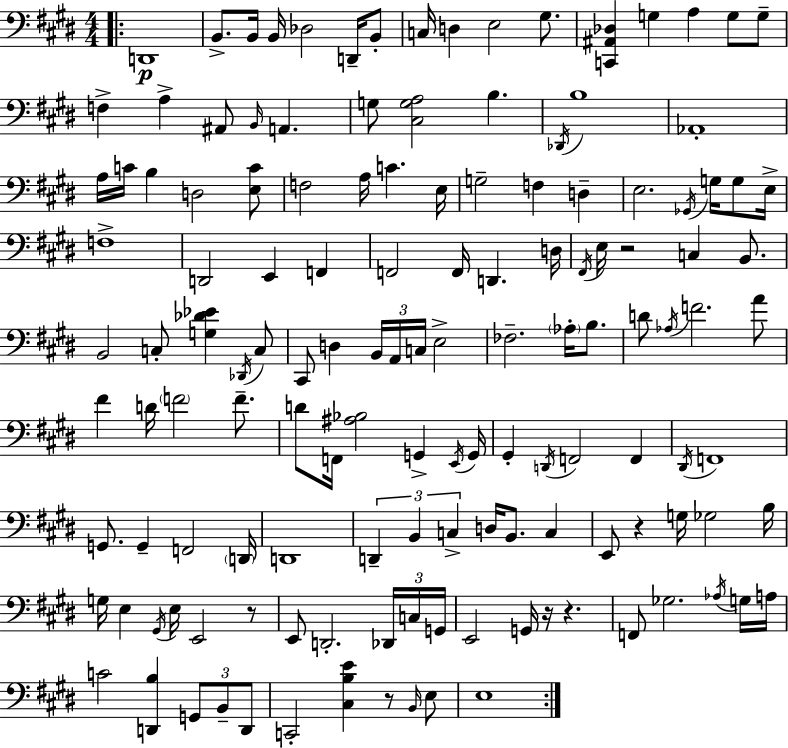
D2/w B2/e. B2/s B2/s Db3/h D2/s B2/e C3/s D3/q E3/h G#3/e. [C2,A#2,Db3]/q G3/q A3/q G3/e G3/e F3/q A3/q A#2/e {B2/s} A2/q. G3/e [C#3,G3,A3]/h B3/q. {Db2/s} B3/w Ab2/w A3/s C4/s B3/q D3/h [E3,C4]/e F3/h A3/s C4/q. E3/s G3/h F3/q D3/q E3/h. {Gb2/s} G3/s G3/e E3/s F3/w D2/h E2/q F2/q F2/h F2/s D2/q. D3/s {F#2/s} E3/s R/h C3/q B2/e. B2/h C3/e [G3,Db4,Eb4]/q {Db2/s} C3/e C#2/e D3/q 3(B2/s A2/s C3/s) E3/h Fb3/h. Ab3/s B3/e. D4/e {Ab3/s} F4/h. A4/e F#4/q D4/s F4/h F4/e. D4/e F2/s [A#3,Bb3]/h G2/q {E2/s} G2/s G#2/q {D2/s} F2/h F2/q {D#2/s} F2/w G2/e. G2/q F2/h D2/s D2/w 3(D2/q B2/q C3/q) D3/s B2/e. C3/q E2/e R/q G3/s Gb3/h B3/s G3/s E3/q {G#2/s} E3/s E2/h R/e E2/e D2/h. 3(Db2/s C3/s G2/s) E2/h G2/s R/s R/q. F2/e Gb3/h. {Ab3/s} G3/s A3/s C4/h [D2,B3]/q 3(G2/e B2/e D2/e) C2/h [C#3,B3,E4]/q R/e {B2/s} E3/e E3/w